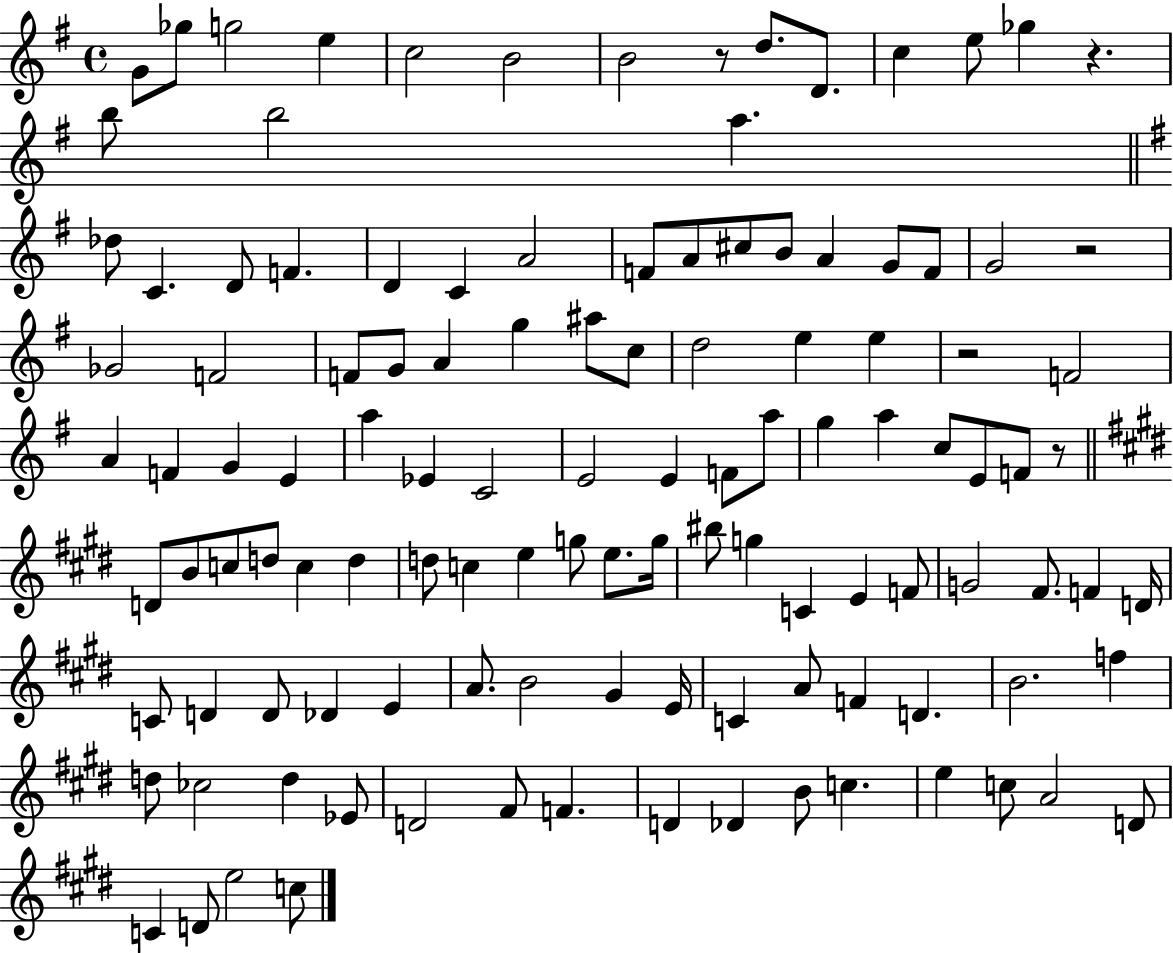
{
  \clef treble
  \time 4/4
  \defaultTimeSignature
  \key g \major
  g'8 ges''8 g''2 e''4 | c''2 b'2 | b'2 r8 d''8. d'8. | c''4 e''8 ges''4 r4. | \break b''8 b''2 a''4. | \bar "||" \break \key e \minor des''8 c'4. d'8 f'4. | d'4 c'4 a'2 | f'8 a'8 cis''8 b'8 a'4 g'8 f'8 | g'2 r2 | \break ges'2 f'2 | f'8 g'8 a'4 g''4 ais''8 c''8 | d''2 e''4 e''4 | r2 f'2 | \break a'4 f'4 g'4 e'4 | a''4 ees'4 c'2 | e'2 e'4 f'8 a''8 | g''4 a''4 c''8 e'8 f'8 r8 | \break \bar "||" \break \key e \major d'8 b'8 c''8 d''8 c''4 d''4 | d''8 c''4 e''4 g''8 e''8. g''16 | bis''8 g''4 c'4 e'4 f'8 | g'2 fis'8. f'4 d'16 | \break c'8 d'4 d'8 des'4 e'4 | a'8. b'2 gis'4 e'16 | c'4 a'8 f'4 d'4. | b'2. f''4 | \break d''8 ces''2 d''4 ees'8 | d'2 fis'8 f'4. | d'4 des'4 b'8 c''4. | e''4 c''8 a'2 d'8 | \break c'4 d'8 e''2 c''8 | \bar "|."
}